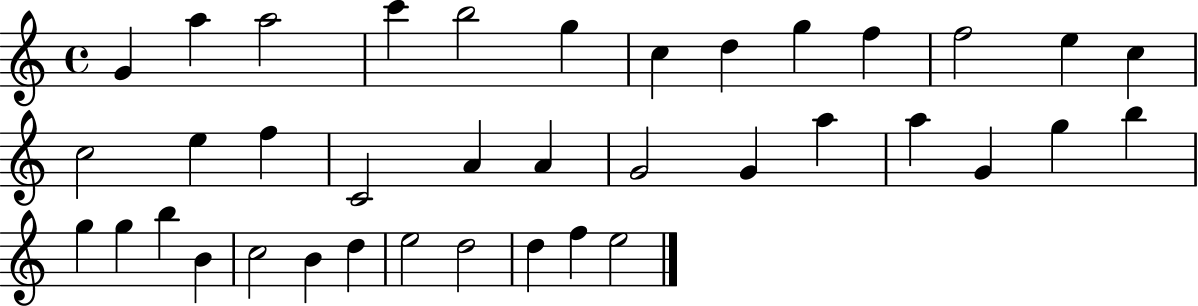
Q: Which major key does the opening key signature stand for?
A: C major